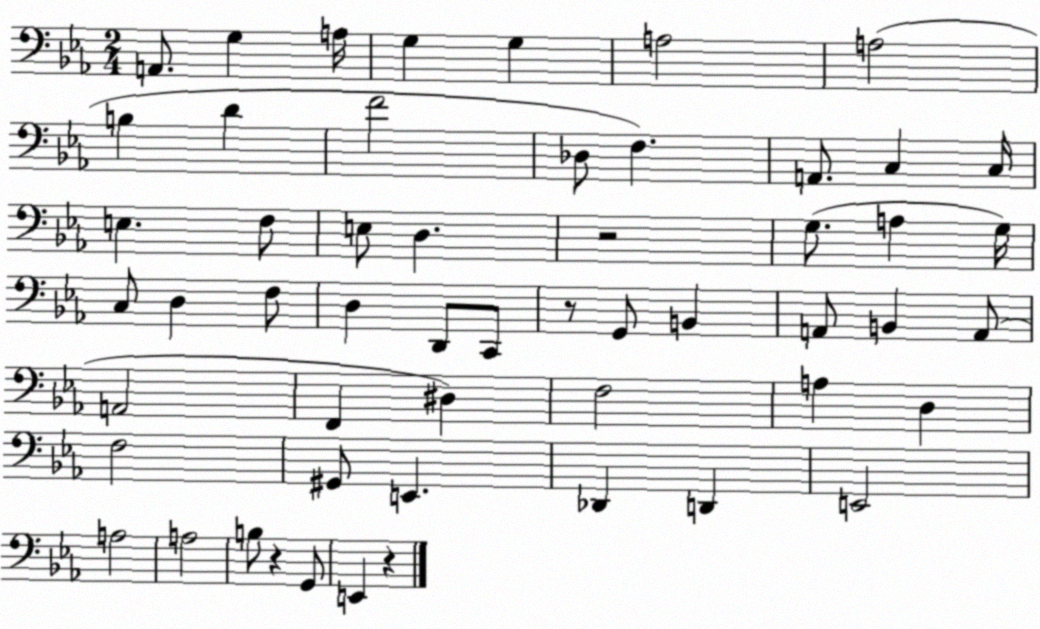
X:1
T:
M:2/4
L:1/8
K:Eb clef=bass
=A,,3/2 G,2 =A,/2 | G,2 G,2 | =A,4 | (=A,4 |
=B,2 D2 | F4 | _D, F,3) | =A,,3/2 C,2 C,/2 |
=E,3 F, | =E, D,3 | z4 | (G,3/2 =A,2 G,/2) |
C, D,2 F, | D,2 D,, C,, | z G,, =B,,2 | =A,, =B,,2 (=A,, |
=A,,4 | F,,2 ^D,2) | F,4 | =A,2 D,2 |
F,4 | ^G,, =E,,3 | _D,,2 =D,,2 | =E,,4 |
=A,4 | =A,4 | =B, z2 G,, | =E,,2 z2 |]